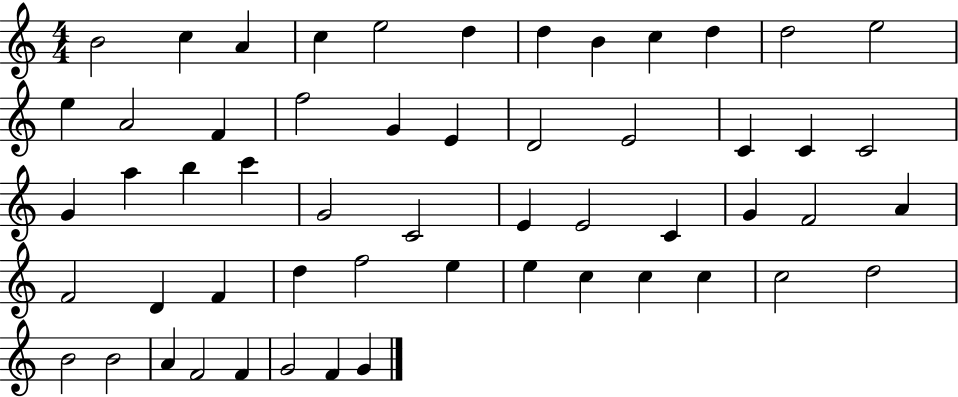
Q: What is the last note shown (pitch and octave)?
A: G4